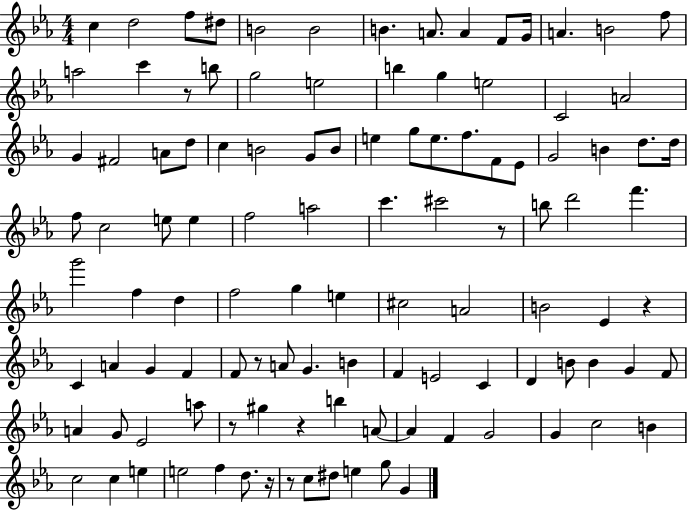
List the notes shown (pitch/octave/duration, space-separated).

C5/q D5/h F5/e D#5/e B4/h B4/h B4/q. A4/e. A4/q F4/e G4/s A4/q. B4/h F5/e A5/h C6/q R/e B5/e G5/h E5/h B5/q G5/q E5/h C4/h A4/h G4/q F#4/h A4/e D5/e C5/q B4/h G4/e B4/e E5/q G5/e E5/e. F5/e. F4/e Eb4/e G4/h B4/q D5/e. D5/s F5/e C5/h E5/e E5/q F5/h A5/h C6/q. C#6/h R/e B5/e D6/h F6/q. G6/h F5/q D5/q F5/h G5/q E5/q C#5/h A4/h B4/h Eb4/q R/q C4/q A4/q G4/q F4/q F4/e R/e A4/e G4/q. B4/q F4/q E4/h C4/q D4/q B4/e B4/q G4/q F4/e A4/q G4/e Eb4/h A5/e R/e G#5/q R/q B5/q A4/e A4/q F4/q G4/h G4/q C5/h B4/q C5/h C5/q E5/q E5/h F5/q D5/e. R/s R/e C5/e D#5/e E5/q G5/e G4/q